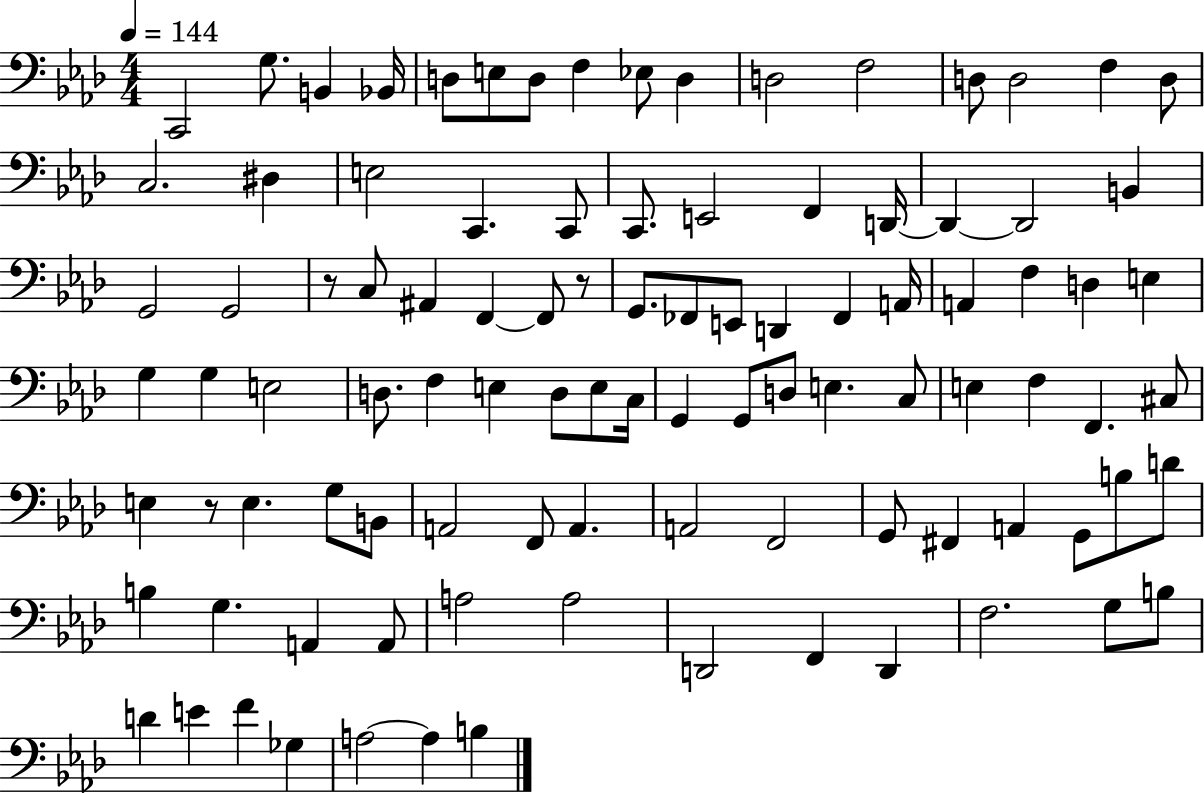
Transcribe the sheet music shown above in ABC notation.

X:1
T:
M:4/4
L:1/8
Q:1/4=144
K:Ab clef=bass
C,,4 G,3/2 =B,,2 _B,,/2 | =D, =E, =D, F,2 _E, =D,2 | =D,4 F,4 | =D, =D,4 F,2 =D, |
C,6 ^D,2 | =E,4 C,,3 C,, | C,,3/2 =E,,4 F,,2 =D,,/2- | =D,,2- =D,,4 =B,,2 |
G,,4 G,,4 | z C, ^A,,2 F,,2- F,, z | G,,3/2 _F,, =E,, =D,,2 _F,,2 =A,,/2 | =A,,2 F,2 =D,2 =E,2 |
G,2 G,2 =E,4 | =D,3/2 F,2 =E,2 =D, =E, C,/2 | G,,2 G,, =D, =E,3 C, | =E,2 F,2 F,,3 ^C, |
=E,2 z =E,3 G, =B,, | =A,,4 F,, =A,,3 | =A,,4 F,,4 | G,, ^F,,2 =A,,2 G,, =B, =D |
=B,2 G,3 =A,,2 =A,, | =A,4 =A,4 | =D,,4 F,,2 =D,,2 | F,6 G, =B, |
=D2 =E2 F2 _G,2 | =A,4- =A,2 =B,2 |]